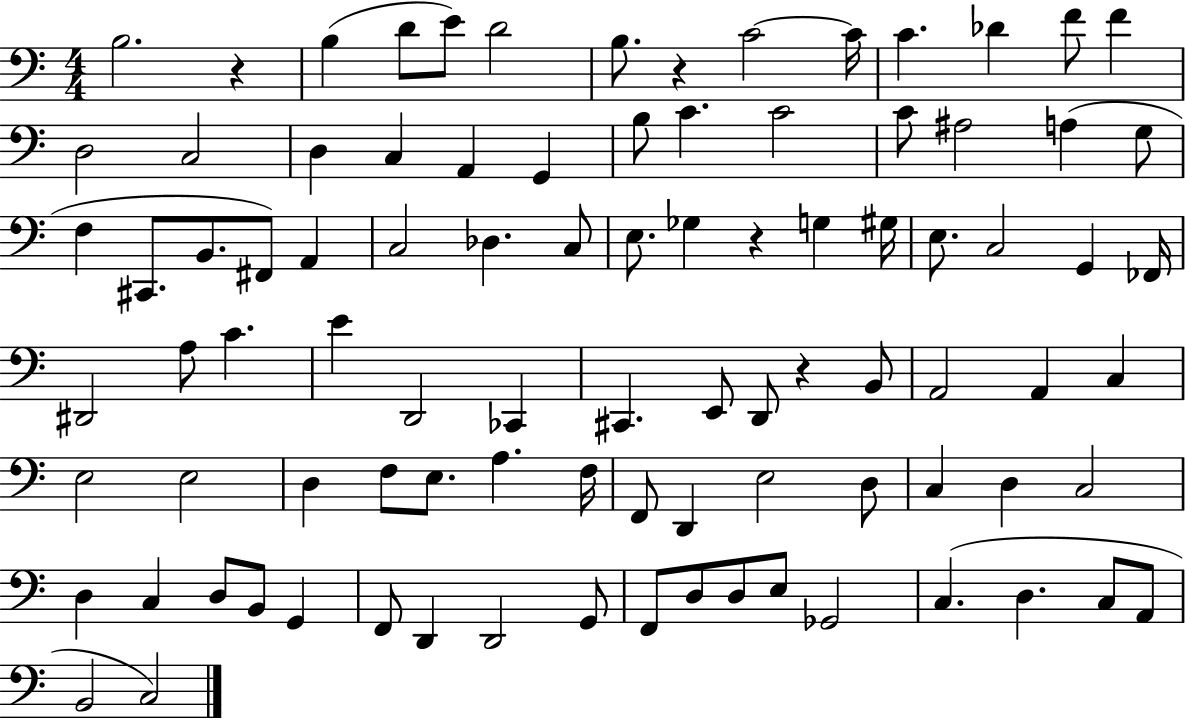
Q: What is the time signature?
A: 4/4